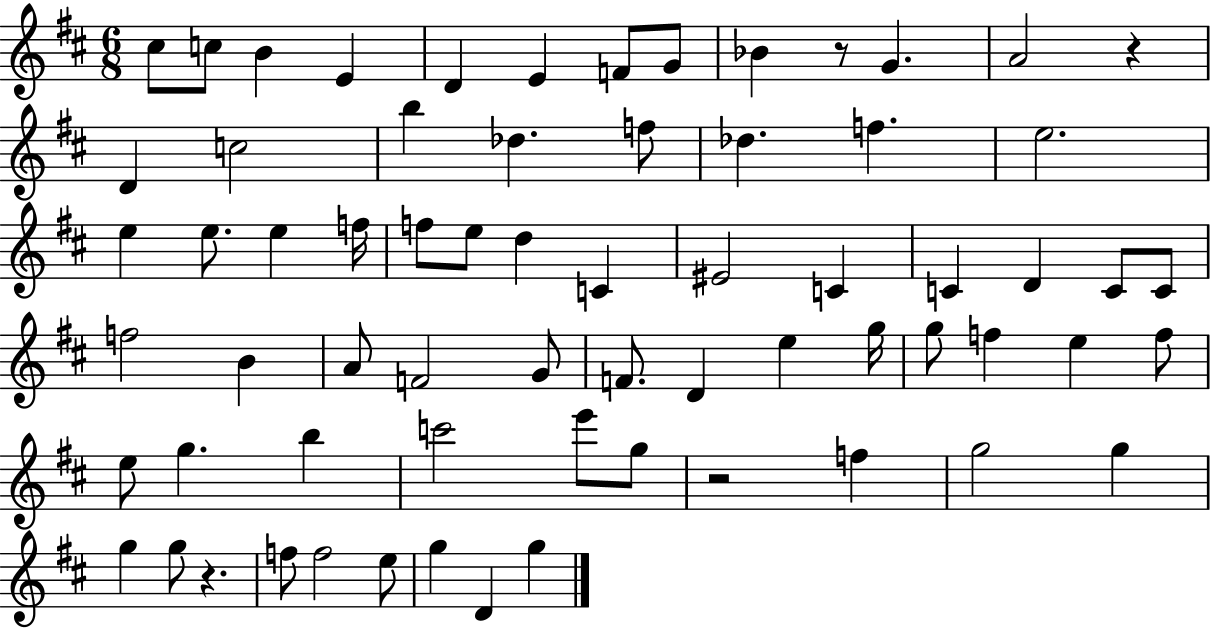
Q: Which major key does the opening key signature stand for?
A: D major